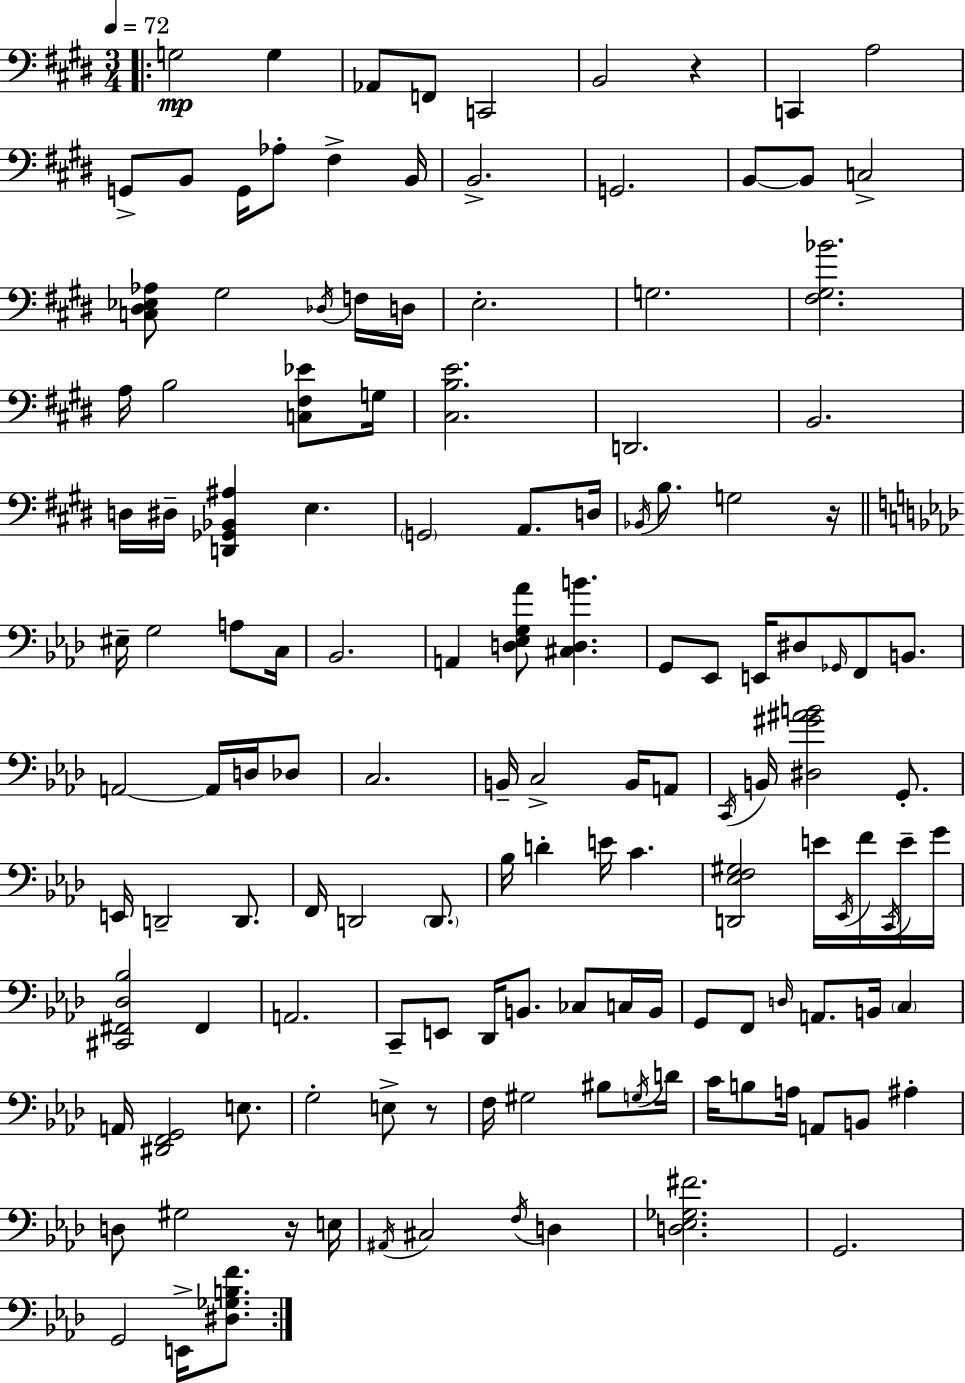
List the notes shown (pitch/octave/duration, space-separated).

G3/h G3/q Ab2/e F2/e C2/h B2/h R/q C2/q A3/h G2/e B2/e G2/s Ab3/e F#3/q B2/s B2/h. G2/h. B2/e B2/e C3/h [C3,D#3,Eb3,Ab3]/e G#3/h {Db3/s} F3/s D3/s E3/h. G3/h. [F#3,G#3,Bb4]/h. A3/s B3/h [C3,F#3,Eb4]/e G3/s [C#3,B3,E4]/h. D2/h. B2/h. D3/s D#3/s [D2,Gb2,Bb2,A#3]/q E3/q. G2/h A2/e. D3/s {Bb2/s} B3/e. G3/h R/s E#3/s G3/h A3/e C3/s Bb2/h. A2/q [D3,Eb3,G3,Ab4]/e [C#3,D3,B4]/q. G2/e Eb2/e E2/s D#3/e {Gb2/s} F2/e B2/e. A2/h A2/s D3/s Db3/e C3/h. B2/s C3/h B2/s A2/e {C2/s} B2/s [D#3,G#4,A#4,B4]/h G2/e. E2/s D2/h D2/e. F2/s D2/h D2/e. Bb3/s D4/q E4/s C4/q. [D2,Eb3,F3,G#3]/h E4/s {Eb2/s} F4/s {C2/s} E4/s G4/s [C#2,F#2,Db3,Bb3]/h F#2/q A2/h. C2/e E2/e Db2/s B2/e. Cb3/e C3/s B2/s G2/e F2/e {D3/s} A2/e. B2/s C3/q A2/s [D#2,F2,G2]/h E3/e. G3/h E3/e R/e F3/s G#3/h B#3/e {G3/s} D4/s C4/s B3/e A3/s A2/e B2/e A#3/q D3/e G#3/h R/s E3/s {A#2/s} C#3/h {F3/s} D3/q [D3,Eb3,Gb3,F#4]/h. G2/h. G2/h E2/s [D#3,Gb3,B3,F4]/e.